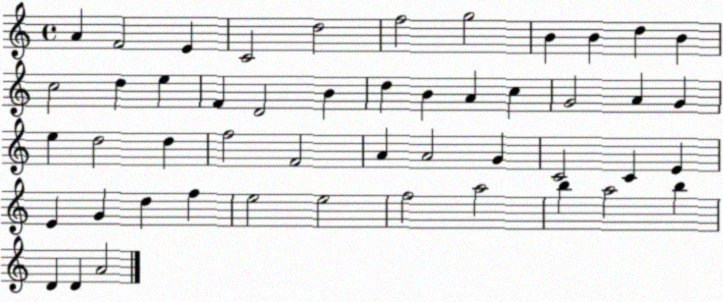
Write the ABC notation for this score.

X:1
T:
M:C
L:1/8
K:C
A2 F4 E2 | C4 d4 | f4 g4 | B2 B2 d2 B2 |
c4 d2 e2 | F2 D4 B2 | d2 B2 A2 c2 | G4 A2 G2 |
e2 d4 d2 | f4 F4 | A2 A4 G2 | C4 C2 E2 |
E2 G2 d2 f2 | e4 e4 | f4 a4 | b2 a4 b2 |
D2 D2 A4 |]